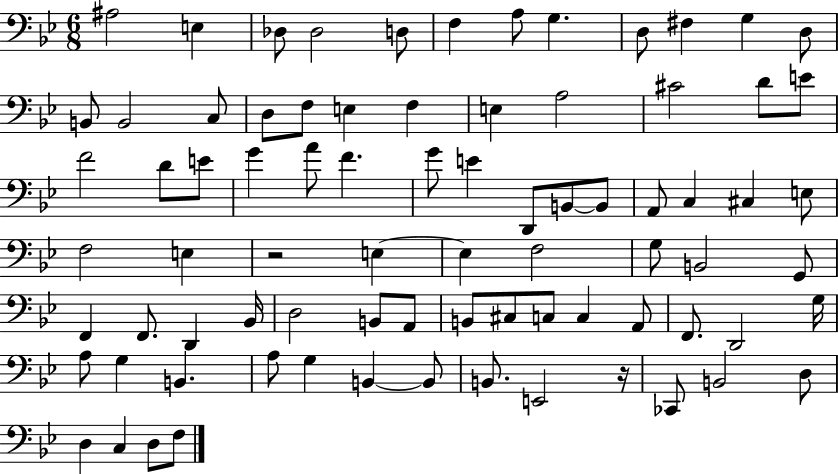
{
  \clef bass
  \numericTimeSignature
  \time 6/8
  \key bes \major
  ais2 e4 | des8 des2 d8 | f4 a8 g4. | d8 fis4 g4 d8 | \break b,8 b,2 c8 | d8 f8 e4 f4 | e4 a2 | cis'2 d'8 e'8 | \break f'2 d'8 e'8 | g'4 a'8 f'4. | g'8 e'4 d,8 b,8~ b,8 | a,8 c4 cis4 e8 | \break f2 e4 | r2 e4~ | e4 f2 | g8 b,2 g,8 | \break f,4 f,8. d,4 bes,16 | d2 b,8 a,8 | b,8 cis8 c8 c4 a,8 | f,8. d,2 g16 | \break a8 g4 b,4. | a8 g4 b,4~ b,8 | b,8. e,2 r16 | ces,8 b,2 d8 | \break d4 c4 d8 f8 | \bar "|."
}